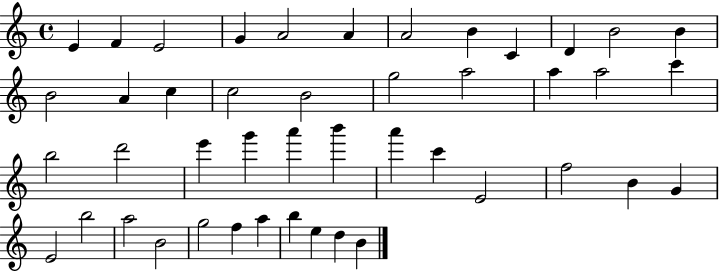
E4/q F4/q E4/h G4/q A4/h A4/q A4/h B4/q C4/q D4/q B4/h B4/q B4/h A4/q C5/q C5/h B4/h G5/h A5/h A5/q A5/h C6/q B5/h D6/h E6/q G6/q A6/q B6/q A6/q C6/q E4/h F5/h B4/q G4/q E4/h B5/h A5/h B4/h G5/h F5/q A5/q B5/q E5/q D5/q B4/q